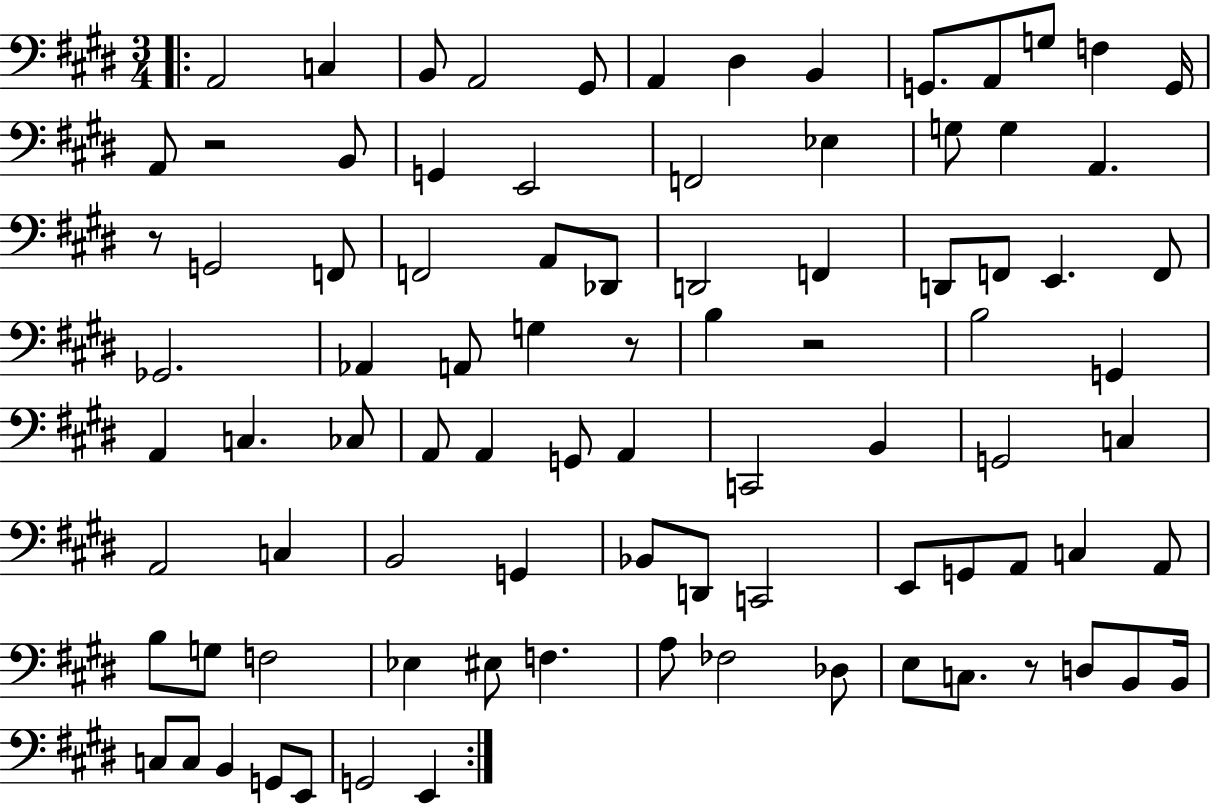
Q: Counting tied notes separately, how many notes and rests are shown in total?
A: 89